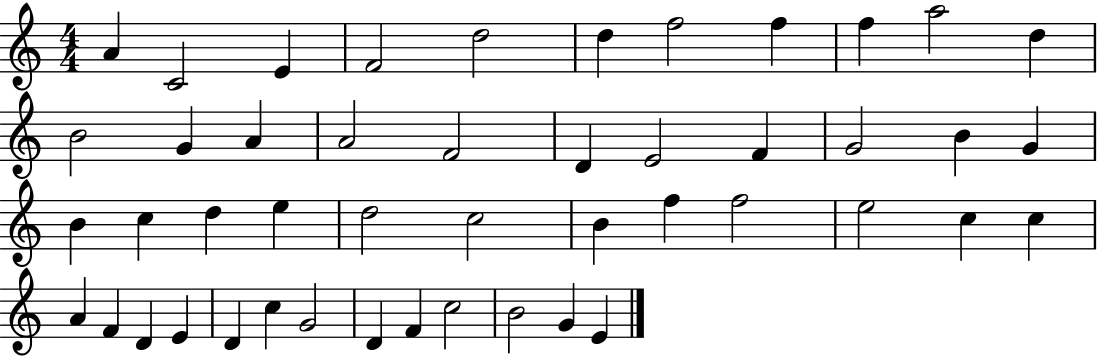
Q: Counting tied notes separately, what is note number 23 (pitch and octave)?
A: B4